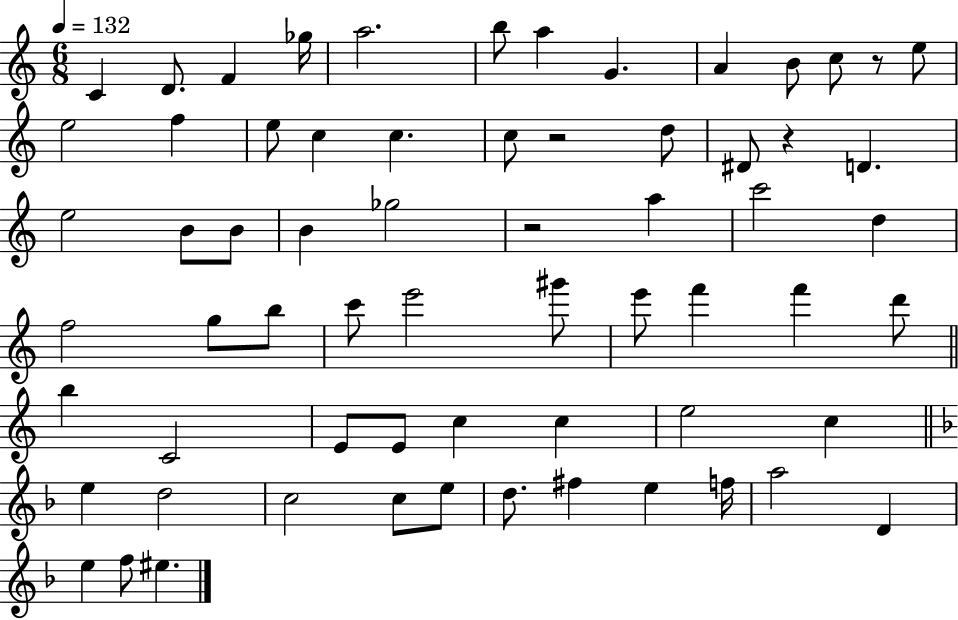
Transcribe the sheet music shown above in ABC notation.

X:1
T:
M:6/8
L:1/8
Q:1/4=132
K:C
C2 D3/2 F2 _g/2 | a6 | b a2 G3 | A2 B c z e |
e4 f2 | e c2 c3 | c z4 d | ^D z2 =D3 |
e4 B B | B2 _g4 | z4 a2 | c'4 d2 |
f4 g b | c' e'4 ^g' | e' f'2 f'2 d' ||
K:C
b2 C4 | E E c2 c2 | e4 c2 ||
K:F
e2 d4 | c4 c e | d3/2 ^f2 e2 =f/2 | a4 D2 |
e2 f ^e3 |]